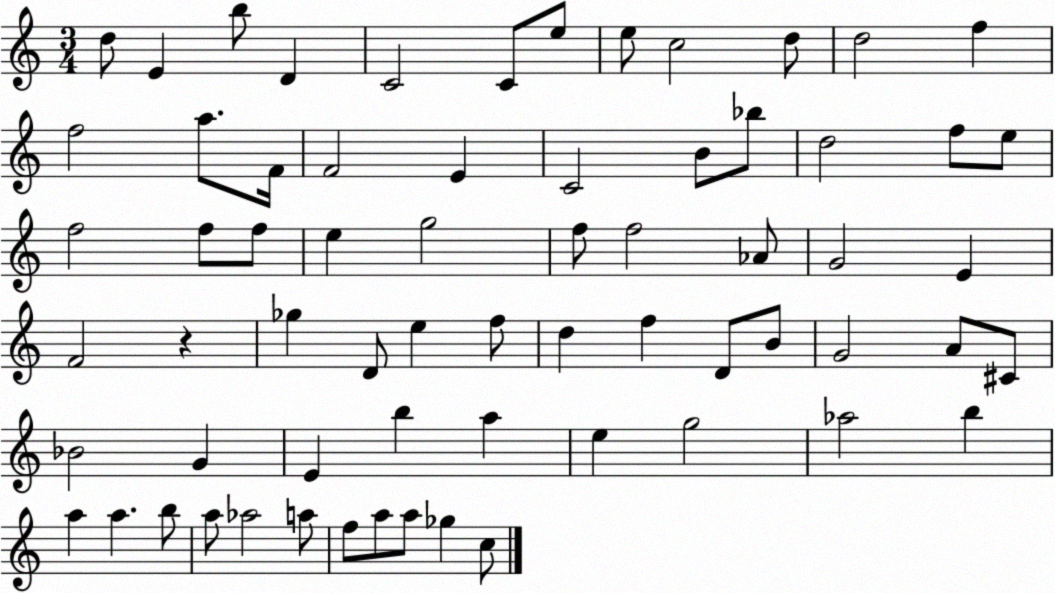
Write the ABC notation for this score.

X:1
T:
M:3/4
L:1/8
K:C
d E2 b D2 | C4 C e | e c4 d | d4 f2 |
f4 a3/2 F/2 | F4 E2 | C4 B _b | d4 f e |
f4 f f | e2 g4 | f f4 _A | G4 E2 |
F4 z2 | _g2 D e2 f | d2 f2 D B | G4 A ^C |
_B4 G2 | E2 b2 a2 | e2 g4 | _a4 b2 |
a2 a3 b | a _a4 =a | f a a _g2 c |]